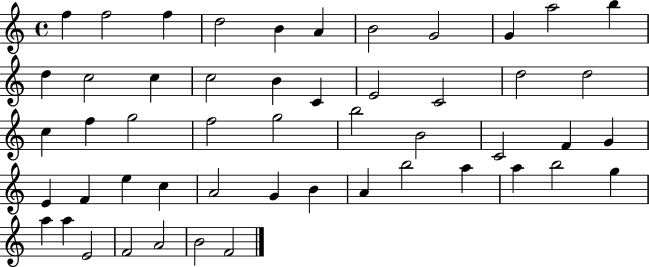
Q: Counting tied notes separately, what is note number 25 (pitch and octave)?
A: F5